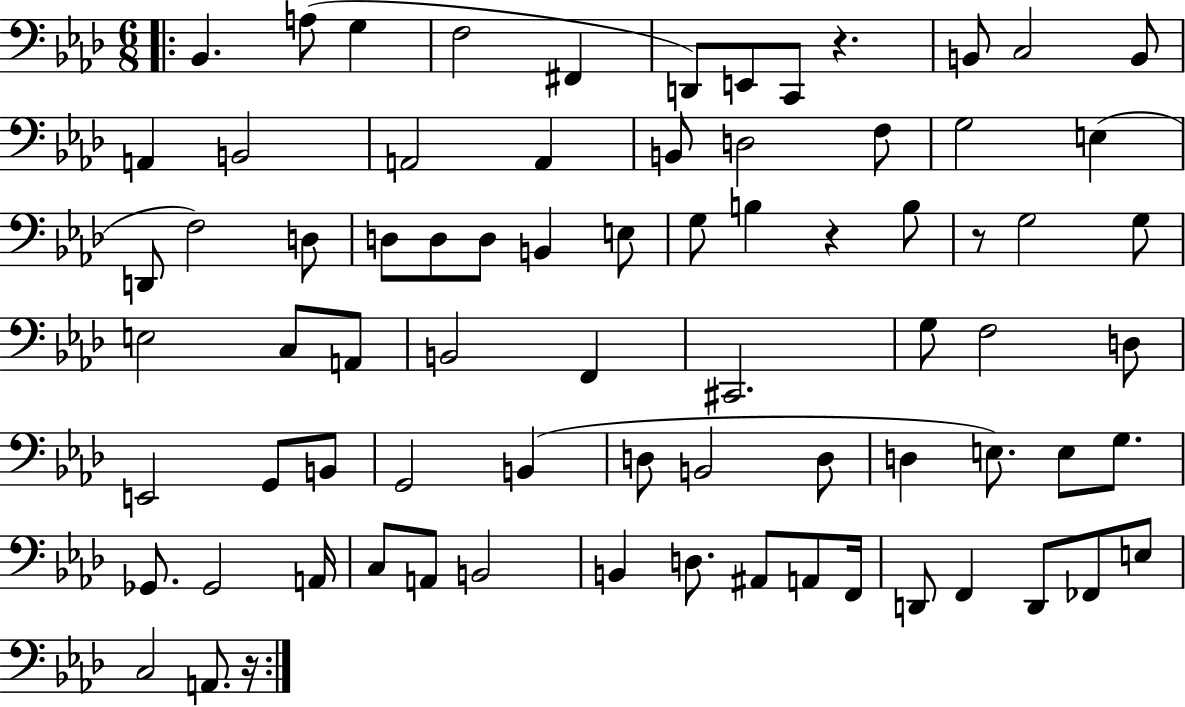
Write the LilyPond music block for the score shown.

{
  \clef bass
  \numericTimeSignature
  \time 6/8
  \key aes \major
  \repeat volta 2 { \bar ".|:" bes,4. a8( g4 | f2 fis,4 | d,8) e,8 c,8 r4. | b,8 c2 b,8 | \break a,4 b,2 | a,2 a,4 | b,8 d2 f8 | g2 e4( | \break d,8 f2) d8 | d8 d8 d8 b,4 e8 | g8 b4 r4 b8 | r8 g2 g8 | \break e2 c8 a,8 | b,2 f,4 | cis,2. | g8 f2 d8 | \break e,2 g,8 b,8 | g,2 b,4( | d8 b,2 d8 | d4 e8.) e8 g8. | \break ges,8. ges,2 a,16 | c8 a,8 b,2 | b,4 d8. ais,8 a,8 f,16 | d,8 f,4 d,8 fes,8 e8 | \break c2 a,8. r16 | }
}